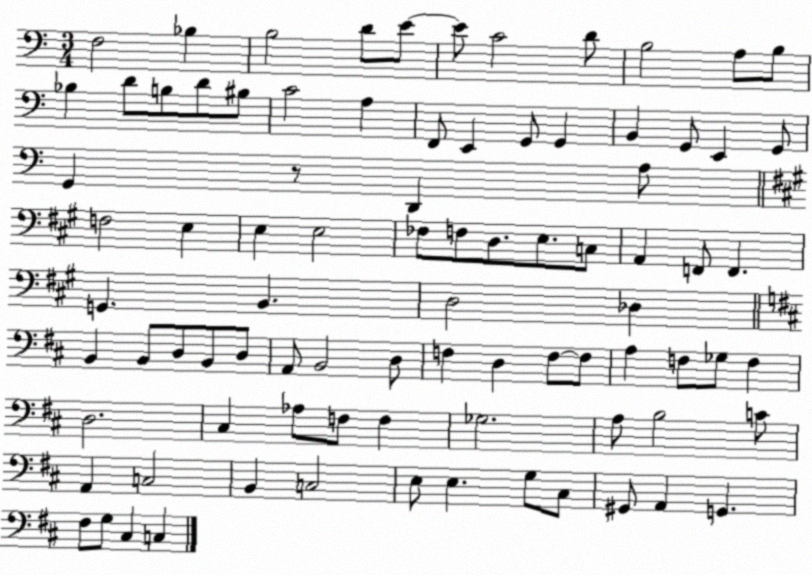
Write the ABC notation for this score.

X:1
T:
M:3/4
L:1/8
K:C clef=bass
F,4 _B,2 | B,4 D E- | E C4 D | B,4 A, B, |
_B,2 D =B, D ^B, | C4 A,2 | F,, E,,2 G,, G,,2 | B,,2 G,, E,,2 G,, |
G,,2 z D,,2 A, ||
K:A clef=bass
=F,4 E,2 | E,2 E,4 | _F, =F, D,3/2 E,3/2 =C, | A,,2 =F,, =F,,3 |
=G,,3 B,,3 | D,4 _D,2 ||
K:Bm clef=bass
B,,2 B,, D, B,, D, | A,, B,,4 D, | =F,2 D,2 =F,- =F, | A,2 =F, _G, =F,2 |
D,6 | C,2 _A, =F, =F,2 | _G,6 | A, B,4 =C |
A,,2 =C,4 | B,,2 =C,4 | E, E,3 G, C, | ^G,, A,,2 =G,,3 |
F, G, C,2 =C,2 |]